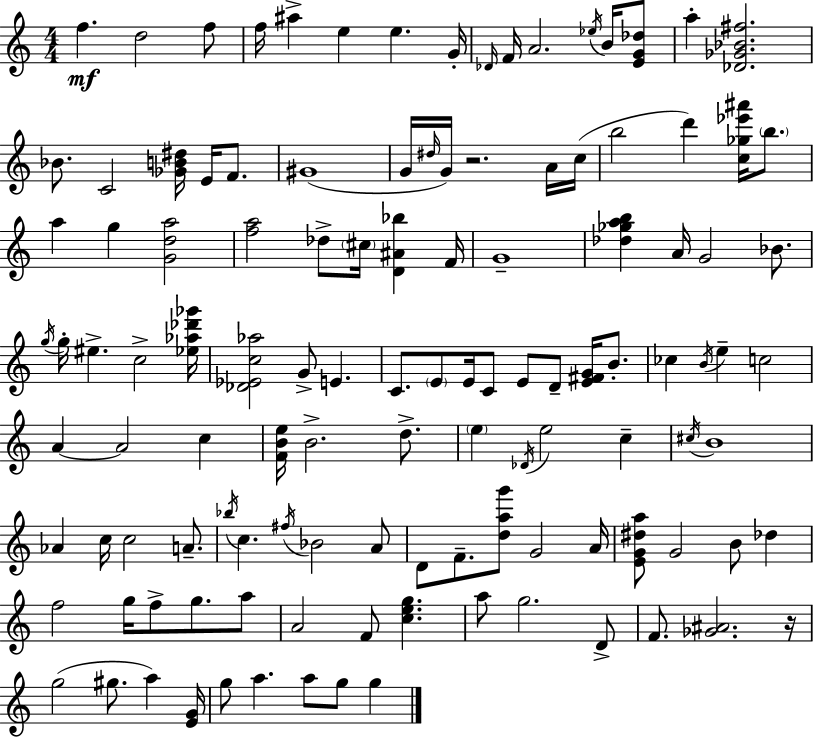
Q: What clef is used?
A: treble